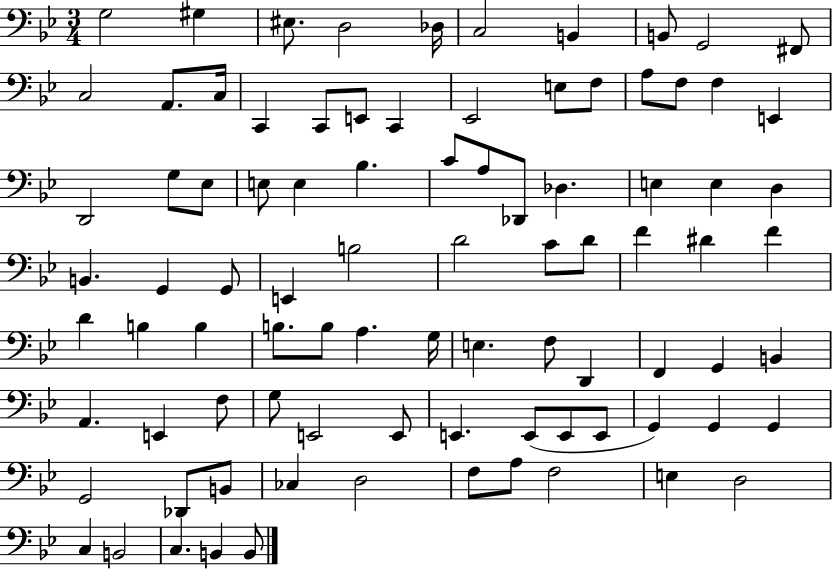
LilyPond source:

{
  \clef bass
  \numericTimeSignature
  \time 3/4
  \key bes \major
  g2 gis4 | eis8. d2 des16 | c2 b,4 | b,8 g,2 fis,8 | \break c2 a,8. c16 | c,4 c,8 e,8 c,4 | ees,2 e8 f8 | a8 f8 f4 e,4 | \break d,2 g8 ees8 | e8 e4 bes4. | c'8 a8 des,8 des4. | e4 e4 d4 | \break b,4. g,4 g,8 | e,4 b2 | d'2 c'8 d'8 | f'4 dis'4 f'4 | \break d'4 b4 b4 | b8. b8 a4. g16 | e4. f8 d,4 | f,4 g,4 b,4 | \break a,4. e,4 f8 | g8 e,2 e,8 | e,4. e,8( e,8 e,8 | g,4) g,4 g,4 | \break g,2 des,8 b,8 | ces4 d2 | f8 a8 f2 | e4 d2 | \break c4 b,2 | c4. b,4 b,8 | \bar "|."
}